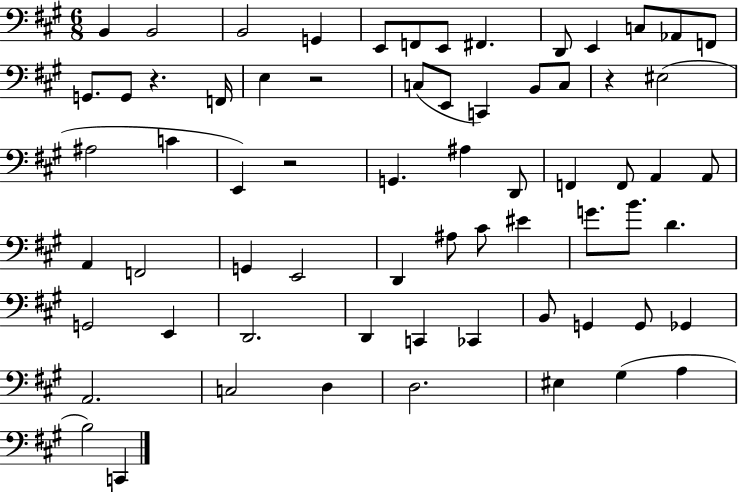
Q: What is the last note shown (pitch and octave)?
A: C2